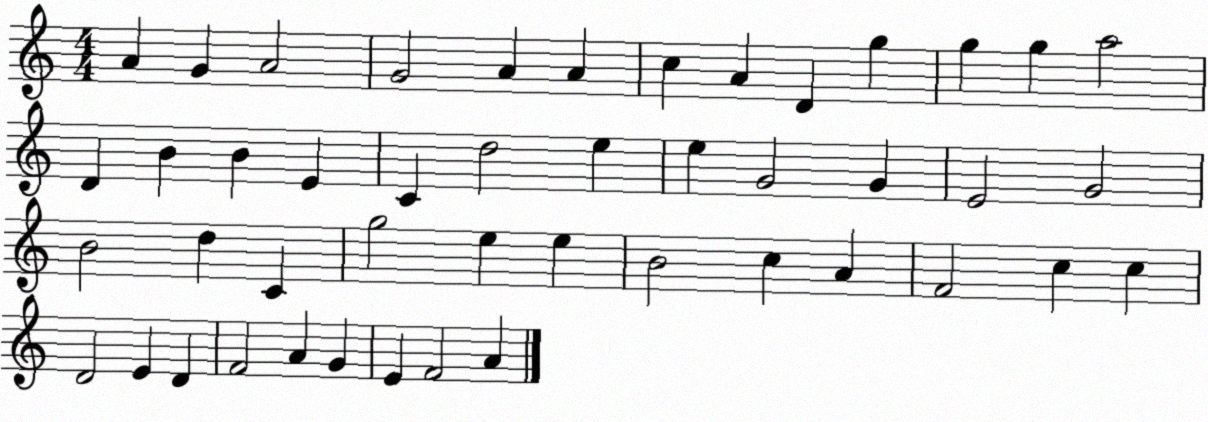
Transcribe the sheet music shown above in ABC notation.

X:1
T:
M:4/4
L:1/8
K:C
A2 G2 A4 | G4 A2 A2 | c2 A2 D2 g2 | g2 g2 a4 |
D2 B2 B2 E2 | C2 d4 e2 | e2 G4 G2 | E4 G4 |
B4 d2 C2 | g4 e2 e2 | B4 c2 A2 | F4 c2 c2 |
D4 E2 D2 | F4 A2 G2 | E2 F4 A2 |]